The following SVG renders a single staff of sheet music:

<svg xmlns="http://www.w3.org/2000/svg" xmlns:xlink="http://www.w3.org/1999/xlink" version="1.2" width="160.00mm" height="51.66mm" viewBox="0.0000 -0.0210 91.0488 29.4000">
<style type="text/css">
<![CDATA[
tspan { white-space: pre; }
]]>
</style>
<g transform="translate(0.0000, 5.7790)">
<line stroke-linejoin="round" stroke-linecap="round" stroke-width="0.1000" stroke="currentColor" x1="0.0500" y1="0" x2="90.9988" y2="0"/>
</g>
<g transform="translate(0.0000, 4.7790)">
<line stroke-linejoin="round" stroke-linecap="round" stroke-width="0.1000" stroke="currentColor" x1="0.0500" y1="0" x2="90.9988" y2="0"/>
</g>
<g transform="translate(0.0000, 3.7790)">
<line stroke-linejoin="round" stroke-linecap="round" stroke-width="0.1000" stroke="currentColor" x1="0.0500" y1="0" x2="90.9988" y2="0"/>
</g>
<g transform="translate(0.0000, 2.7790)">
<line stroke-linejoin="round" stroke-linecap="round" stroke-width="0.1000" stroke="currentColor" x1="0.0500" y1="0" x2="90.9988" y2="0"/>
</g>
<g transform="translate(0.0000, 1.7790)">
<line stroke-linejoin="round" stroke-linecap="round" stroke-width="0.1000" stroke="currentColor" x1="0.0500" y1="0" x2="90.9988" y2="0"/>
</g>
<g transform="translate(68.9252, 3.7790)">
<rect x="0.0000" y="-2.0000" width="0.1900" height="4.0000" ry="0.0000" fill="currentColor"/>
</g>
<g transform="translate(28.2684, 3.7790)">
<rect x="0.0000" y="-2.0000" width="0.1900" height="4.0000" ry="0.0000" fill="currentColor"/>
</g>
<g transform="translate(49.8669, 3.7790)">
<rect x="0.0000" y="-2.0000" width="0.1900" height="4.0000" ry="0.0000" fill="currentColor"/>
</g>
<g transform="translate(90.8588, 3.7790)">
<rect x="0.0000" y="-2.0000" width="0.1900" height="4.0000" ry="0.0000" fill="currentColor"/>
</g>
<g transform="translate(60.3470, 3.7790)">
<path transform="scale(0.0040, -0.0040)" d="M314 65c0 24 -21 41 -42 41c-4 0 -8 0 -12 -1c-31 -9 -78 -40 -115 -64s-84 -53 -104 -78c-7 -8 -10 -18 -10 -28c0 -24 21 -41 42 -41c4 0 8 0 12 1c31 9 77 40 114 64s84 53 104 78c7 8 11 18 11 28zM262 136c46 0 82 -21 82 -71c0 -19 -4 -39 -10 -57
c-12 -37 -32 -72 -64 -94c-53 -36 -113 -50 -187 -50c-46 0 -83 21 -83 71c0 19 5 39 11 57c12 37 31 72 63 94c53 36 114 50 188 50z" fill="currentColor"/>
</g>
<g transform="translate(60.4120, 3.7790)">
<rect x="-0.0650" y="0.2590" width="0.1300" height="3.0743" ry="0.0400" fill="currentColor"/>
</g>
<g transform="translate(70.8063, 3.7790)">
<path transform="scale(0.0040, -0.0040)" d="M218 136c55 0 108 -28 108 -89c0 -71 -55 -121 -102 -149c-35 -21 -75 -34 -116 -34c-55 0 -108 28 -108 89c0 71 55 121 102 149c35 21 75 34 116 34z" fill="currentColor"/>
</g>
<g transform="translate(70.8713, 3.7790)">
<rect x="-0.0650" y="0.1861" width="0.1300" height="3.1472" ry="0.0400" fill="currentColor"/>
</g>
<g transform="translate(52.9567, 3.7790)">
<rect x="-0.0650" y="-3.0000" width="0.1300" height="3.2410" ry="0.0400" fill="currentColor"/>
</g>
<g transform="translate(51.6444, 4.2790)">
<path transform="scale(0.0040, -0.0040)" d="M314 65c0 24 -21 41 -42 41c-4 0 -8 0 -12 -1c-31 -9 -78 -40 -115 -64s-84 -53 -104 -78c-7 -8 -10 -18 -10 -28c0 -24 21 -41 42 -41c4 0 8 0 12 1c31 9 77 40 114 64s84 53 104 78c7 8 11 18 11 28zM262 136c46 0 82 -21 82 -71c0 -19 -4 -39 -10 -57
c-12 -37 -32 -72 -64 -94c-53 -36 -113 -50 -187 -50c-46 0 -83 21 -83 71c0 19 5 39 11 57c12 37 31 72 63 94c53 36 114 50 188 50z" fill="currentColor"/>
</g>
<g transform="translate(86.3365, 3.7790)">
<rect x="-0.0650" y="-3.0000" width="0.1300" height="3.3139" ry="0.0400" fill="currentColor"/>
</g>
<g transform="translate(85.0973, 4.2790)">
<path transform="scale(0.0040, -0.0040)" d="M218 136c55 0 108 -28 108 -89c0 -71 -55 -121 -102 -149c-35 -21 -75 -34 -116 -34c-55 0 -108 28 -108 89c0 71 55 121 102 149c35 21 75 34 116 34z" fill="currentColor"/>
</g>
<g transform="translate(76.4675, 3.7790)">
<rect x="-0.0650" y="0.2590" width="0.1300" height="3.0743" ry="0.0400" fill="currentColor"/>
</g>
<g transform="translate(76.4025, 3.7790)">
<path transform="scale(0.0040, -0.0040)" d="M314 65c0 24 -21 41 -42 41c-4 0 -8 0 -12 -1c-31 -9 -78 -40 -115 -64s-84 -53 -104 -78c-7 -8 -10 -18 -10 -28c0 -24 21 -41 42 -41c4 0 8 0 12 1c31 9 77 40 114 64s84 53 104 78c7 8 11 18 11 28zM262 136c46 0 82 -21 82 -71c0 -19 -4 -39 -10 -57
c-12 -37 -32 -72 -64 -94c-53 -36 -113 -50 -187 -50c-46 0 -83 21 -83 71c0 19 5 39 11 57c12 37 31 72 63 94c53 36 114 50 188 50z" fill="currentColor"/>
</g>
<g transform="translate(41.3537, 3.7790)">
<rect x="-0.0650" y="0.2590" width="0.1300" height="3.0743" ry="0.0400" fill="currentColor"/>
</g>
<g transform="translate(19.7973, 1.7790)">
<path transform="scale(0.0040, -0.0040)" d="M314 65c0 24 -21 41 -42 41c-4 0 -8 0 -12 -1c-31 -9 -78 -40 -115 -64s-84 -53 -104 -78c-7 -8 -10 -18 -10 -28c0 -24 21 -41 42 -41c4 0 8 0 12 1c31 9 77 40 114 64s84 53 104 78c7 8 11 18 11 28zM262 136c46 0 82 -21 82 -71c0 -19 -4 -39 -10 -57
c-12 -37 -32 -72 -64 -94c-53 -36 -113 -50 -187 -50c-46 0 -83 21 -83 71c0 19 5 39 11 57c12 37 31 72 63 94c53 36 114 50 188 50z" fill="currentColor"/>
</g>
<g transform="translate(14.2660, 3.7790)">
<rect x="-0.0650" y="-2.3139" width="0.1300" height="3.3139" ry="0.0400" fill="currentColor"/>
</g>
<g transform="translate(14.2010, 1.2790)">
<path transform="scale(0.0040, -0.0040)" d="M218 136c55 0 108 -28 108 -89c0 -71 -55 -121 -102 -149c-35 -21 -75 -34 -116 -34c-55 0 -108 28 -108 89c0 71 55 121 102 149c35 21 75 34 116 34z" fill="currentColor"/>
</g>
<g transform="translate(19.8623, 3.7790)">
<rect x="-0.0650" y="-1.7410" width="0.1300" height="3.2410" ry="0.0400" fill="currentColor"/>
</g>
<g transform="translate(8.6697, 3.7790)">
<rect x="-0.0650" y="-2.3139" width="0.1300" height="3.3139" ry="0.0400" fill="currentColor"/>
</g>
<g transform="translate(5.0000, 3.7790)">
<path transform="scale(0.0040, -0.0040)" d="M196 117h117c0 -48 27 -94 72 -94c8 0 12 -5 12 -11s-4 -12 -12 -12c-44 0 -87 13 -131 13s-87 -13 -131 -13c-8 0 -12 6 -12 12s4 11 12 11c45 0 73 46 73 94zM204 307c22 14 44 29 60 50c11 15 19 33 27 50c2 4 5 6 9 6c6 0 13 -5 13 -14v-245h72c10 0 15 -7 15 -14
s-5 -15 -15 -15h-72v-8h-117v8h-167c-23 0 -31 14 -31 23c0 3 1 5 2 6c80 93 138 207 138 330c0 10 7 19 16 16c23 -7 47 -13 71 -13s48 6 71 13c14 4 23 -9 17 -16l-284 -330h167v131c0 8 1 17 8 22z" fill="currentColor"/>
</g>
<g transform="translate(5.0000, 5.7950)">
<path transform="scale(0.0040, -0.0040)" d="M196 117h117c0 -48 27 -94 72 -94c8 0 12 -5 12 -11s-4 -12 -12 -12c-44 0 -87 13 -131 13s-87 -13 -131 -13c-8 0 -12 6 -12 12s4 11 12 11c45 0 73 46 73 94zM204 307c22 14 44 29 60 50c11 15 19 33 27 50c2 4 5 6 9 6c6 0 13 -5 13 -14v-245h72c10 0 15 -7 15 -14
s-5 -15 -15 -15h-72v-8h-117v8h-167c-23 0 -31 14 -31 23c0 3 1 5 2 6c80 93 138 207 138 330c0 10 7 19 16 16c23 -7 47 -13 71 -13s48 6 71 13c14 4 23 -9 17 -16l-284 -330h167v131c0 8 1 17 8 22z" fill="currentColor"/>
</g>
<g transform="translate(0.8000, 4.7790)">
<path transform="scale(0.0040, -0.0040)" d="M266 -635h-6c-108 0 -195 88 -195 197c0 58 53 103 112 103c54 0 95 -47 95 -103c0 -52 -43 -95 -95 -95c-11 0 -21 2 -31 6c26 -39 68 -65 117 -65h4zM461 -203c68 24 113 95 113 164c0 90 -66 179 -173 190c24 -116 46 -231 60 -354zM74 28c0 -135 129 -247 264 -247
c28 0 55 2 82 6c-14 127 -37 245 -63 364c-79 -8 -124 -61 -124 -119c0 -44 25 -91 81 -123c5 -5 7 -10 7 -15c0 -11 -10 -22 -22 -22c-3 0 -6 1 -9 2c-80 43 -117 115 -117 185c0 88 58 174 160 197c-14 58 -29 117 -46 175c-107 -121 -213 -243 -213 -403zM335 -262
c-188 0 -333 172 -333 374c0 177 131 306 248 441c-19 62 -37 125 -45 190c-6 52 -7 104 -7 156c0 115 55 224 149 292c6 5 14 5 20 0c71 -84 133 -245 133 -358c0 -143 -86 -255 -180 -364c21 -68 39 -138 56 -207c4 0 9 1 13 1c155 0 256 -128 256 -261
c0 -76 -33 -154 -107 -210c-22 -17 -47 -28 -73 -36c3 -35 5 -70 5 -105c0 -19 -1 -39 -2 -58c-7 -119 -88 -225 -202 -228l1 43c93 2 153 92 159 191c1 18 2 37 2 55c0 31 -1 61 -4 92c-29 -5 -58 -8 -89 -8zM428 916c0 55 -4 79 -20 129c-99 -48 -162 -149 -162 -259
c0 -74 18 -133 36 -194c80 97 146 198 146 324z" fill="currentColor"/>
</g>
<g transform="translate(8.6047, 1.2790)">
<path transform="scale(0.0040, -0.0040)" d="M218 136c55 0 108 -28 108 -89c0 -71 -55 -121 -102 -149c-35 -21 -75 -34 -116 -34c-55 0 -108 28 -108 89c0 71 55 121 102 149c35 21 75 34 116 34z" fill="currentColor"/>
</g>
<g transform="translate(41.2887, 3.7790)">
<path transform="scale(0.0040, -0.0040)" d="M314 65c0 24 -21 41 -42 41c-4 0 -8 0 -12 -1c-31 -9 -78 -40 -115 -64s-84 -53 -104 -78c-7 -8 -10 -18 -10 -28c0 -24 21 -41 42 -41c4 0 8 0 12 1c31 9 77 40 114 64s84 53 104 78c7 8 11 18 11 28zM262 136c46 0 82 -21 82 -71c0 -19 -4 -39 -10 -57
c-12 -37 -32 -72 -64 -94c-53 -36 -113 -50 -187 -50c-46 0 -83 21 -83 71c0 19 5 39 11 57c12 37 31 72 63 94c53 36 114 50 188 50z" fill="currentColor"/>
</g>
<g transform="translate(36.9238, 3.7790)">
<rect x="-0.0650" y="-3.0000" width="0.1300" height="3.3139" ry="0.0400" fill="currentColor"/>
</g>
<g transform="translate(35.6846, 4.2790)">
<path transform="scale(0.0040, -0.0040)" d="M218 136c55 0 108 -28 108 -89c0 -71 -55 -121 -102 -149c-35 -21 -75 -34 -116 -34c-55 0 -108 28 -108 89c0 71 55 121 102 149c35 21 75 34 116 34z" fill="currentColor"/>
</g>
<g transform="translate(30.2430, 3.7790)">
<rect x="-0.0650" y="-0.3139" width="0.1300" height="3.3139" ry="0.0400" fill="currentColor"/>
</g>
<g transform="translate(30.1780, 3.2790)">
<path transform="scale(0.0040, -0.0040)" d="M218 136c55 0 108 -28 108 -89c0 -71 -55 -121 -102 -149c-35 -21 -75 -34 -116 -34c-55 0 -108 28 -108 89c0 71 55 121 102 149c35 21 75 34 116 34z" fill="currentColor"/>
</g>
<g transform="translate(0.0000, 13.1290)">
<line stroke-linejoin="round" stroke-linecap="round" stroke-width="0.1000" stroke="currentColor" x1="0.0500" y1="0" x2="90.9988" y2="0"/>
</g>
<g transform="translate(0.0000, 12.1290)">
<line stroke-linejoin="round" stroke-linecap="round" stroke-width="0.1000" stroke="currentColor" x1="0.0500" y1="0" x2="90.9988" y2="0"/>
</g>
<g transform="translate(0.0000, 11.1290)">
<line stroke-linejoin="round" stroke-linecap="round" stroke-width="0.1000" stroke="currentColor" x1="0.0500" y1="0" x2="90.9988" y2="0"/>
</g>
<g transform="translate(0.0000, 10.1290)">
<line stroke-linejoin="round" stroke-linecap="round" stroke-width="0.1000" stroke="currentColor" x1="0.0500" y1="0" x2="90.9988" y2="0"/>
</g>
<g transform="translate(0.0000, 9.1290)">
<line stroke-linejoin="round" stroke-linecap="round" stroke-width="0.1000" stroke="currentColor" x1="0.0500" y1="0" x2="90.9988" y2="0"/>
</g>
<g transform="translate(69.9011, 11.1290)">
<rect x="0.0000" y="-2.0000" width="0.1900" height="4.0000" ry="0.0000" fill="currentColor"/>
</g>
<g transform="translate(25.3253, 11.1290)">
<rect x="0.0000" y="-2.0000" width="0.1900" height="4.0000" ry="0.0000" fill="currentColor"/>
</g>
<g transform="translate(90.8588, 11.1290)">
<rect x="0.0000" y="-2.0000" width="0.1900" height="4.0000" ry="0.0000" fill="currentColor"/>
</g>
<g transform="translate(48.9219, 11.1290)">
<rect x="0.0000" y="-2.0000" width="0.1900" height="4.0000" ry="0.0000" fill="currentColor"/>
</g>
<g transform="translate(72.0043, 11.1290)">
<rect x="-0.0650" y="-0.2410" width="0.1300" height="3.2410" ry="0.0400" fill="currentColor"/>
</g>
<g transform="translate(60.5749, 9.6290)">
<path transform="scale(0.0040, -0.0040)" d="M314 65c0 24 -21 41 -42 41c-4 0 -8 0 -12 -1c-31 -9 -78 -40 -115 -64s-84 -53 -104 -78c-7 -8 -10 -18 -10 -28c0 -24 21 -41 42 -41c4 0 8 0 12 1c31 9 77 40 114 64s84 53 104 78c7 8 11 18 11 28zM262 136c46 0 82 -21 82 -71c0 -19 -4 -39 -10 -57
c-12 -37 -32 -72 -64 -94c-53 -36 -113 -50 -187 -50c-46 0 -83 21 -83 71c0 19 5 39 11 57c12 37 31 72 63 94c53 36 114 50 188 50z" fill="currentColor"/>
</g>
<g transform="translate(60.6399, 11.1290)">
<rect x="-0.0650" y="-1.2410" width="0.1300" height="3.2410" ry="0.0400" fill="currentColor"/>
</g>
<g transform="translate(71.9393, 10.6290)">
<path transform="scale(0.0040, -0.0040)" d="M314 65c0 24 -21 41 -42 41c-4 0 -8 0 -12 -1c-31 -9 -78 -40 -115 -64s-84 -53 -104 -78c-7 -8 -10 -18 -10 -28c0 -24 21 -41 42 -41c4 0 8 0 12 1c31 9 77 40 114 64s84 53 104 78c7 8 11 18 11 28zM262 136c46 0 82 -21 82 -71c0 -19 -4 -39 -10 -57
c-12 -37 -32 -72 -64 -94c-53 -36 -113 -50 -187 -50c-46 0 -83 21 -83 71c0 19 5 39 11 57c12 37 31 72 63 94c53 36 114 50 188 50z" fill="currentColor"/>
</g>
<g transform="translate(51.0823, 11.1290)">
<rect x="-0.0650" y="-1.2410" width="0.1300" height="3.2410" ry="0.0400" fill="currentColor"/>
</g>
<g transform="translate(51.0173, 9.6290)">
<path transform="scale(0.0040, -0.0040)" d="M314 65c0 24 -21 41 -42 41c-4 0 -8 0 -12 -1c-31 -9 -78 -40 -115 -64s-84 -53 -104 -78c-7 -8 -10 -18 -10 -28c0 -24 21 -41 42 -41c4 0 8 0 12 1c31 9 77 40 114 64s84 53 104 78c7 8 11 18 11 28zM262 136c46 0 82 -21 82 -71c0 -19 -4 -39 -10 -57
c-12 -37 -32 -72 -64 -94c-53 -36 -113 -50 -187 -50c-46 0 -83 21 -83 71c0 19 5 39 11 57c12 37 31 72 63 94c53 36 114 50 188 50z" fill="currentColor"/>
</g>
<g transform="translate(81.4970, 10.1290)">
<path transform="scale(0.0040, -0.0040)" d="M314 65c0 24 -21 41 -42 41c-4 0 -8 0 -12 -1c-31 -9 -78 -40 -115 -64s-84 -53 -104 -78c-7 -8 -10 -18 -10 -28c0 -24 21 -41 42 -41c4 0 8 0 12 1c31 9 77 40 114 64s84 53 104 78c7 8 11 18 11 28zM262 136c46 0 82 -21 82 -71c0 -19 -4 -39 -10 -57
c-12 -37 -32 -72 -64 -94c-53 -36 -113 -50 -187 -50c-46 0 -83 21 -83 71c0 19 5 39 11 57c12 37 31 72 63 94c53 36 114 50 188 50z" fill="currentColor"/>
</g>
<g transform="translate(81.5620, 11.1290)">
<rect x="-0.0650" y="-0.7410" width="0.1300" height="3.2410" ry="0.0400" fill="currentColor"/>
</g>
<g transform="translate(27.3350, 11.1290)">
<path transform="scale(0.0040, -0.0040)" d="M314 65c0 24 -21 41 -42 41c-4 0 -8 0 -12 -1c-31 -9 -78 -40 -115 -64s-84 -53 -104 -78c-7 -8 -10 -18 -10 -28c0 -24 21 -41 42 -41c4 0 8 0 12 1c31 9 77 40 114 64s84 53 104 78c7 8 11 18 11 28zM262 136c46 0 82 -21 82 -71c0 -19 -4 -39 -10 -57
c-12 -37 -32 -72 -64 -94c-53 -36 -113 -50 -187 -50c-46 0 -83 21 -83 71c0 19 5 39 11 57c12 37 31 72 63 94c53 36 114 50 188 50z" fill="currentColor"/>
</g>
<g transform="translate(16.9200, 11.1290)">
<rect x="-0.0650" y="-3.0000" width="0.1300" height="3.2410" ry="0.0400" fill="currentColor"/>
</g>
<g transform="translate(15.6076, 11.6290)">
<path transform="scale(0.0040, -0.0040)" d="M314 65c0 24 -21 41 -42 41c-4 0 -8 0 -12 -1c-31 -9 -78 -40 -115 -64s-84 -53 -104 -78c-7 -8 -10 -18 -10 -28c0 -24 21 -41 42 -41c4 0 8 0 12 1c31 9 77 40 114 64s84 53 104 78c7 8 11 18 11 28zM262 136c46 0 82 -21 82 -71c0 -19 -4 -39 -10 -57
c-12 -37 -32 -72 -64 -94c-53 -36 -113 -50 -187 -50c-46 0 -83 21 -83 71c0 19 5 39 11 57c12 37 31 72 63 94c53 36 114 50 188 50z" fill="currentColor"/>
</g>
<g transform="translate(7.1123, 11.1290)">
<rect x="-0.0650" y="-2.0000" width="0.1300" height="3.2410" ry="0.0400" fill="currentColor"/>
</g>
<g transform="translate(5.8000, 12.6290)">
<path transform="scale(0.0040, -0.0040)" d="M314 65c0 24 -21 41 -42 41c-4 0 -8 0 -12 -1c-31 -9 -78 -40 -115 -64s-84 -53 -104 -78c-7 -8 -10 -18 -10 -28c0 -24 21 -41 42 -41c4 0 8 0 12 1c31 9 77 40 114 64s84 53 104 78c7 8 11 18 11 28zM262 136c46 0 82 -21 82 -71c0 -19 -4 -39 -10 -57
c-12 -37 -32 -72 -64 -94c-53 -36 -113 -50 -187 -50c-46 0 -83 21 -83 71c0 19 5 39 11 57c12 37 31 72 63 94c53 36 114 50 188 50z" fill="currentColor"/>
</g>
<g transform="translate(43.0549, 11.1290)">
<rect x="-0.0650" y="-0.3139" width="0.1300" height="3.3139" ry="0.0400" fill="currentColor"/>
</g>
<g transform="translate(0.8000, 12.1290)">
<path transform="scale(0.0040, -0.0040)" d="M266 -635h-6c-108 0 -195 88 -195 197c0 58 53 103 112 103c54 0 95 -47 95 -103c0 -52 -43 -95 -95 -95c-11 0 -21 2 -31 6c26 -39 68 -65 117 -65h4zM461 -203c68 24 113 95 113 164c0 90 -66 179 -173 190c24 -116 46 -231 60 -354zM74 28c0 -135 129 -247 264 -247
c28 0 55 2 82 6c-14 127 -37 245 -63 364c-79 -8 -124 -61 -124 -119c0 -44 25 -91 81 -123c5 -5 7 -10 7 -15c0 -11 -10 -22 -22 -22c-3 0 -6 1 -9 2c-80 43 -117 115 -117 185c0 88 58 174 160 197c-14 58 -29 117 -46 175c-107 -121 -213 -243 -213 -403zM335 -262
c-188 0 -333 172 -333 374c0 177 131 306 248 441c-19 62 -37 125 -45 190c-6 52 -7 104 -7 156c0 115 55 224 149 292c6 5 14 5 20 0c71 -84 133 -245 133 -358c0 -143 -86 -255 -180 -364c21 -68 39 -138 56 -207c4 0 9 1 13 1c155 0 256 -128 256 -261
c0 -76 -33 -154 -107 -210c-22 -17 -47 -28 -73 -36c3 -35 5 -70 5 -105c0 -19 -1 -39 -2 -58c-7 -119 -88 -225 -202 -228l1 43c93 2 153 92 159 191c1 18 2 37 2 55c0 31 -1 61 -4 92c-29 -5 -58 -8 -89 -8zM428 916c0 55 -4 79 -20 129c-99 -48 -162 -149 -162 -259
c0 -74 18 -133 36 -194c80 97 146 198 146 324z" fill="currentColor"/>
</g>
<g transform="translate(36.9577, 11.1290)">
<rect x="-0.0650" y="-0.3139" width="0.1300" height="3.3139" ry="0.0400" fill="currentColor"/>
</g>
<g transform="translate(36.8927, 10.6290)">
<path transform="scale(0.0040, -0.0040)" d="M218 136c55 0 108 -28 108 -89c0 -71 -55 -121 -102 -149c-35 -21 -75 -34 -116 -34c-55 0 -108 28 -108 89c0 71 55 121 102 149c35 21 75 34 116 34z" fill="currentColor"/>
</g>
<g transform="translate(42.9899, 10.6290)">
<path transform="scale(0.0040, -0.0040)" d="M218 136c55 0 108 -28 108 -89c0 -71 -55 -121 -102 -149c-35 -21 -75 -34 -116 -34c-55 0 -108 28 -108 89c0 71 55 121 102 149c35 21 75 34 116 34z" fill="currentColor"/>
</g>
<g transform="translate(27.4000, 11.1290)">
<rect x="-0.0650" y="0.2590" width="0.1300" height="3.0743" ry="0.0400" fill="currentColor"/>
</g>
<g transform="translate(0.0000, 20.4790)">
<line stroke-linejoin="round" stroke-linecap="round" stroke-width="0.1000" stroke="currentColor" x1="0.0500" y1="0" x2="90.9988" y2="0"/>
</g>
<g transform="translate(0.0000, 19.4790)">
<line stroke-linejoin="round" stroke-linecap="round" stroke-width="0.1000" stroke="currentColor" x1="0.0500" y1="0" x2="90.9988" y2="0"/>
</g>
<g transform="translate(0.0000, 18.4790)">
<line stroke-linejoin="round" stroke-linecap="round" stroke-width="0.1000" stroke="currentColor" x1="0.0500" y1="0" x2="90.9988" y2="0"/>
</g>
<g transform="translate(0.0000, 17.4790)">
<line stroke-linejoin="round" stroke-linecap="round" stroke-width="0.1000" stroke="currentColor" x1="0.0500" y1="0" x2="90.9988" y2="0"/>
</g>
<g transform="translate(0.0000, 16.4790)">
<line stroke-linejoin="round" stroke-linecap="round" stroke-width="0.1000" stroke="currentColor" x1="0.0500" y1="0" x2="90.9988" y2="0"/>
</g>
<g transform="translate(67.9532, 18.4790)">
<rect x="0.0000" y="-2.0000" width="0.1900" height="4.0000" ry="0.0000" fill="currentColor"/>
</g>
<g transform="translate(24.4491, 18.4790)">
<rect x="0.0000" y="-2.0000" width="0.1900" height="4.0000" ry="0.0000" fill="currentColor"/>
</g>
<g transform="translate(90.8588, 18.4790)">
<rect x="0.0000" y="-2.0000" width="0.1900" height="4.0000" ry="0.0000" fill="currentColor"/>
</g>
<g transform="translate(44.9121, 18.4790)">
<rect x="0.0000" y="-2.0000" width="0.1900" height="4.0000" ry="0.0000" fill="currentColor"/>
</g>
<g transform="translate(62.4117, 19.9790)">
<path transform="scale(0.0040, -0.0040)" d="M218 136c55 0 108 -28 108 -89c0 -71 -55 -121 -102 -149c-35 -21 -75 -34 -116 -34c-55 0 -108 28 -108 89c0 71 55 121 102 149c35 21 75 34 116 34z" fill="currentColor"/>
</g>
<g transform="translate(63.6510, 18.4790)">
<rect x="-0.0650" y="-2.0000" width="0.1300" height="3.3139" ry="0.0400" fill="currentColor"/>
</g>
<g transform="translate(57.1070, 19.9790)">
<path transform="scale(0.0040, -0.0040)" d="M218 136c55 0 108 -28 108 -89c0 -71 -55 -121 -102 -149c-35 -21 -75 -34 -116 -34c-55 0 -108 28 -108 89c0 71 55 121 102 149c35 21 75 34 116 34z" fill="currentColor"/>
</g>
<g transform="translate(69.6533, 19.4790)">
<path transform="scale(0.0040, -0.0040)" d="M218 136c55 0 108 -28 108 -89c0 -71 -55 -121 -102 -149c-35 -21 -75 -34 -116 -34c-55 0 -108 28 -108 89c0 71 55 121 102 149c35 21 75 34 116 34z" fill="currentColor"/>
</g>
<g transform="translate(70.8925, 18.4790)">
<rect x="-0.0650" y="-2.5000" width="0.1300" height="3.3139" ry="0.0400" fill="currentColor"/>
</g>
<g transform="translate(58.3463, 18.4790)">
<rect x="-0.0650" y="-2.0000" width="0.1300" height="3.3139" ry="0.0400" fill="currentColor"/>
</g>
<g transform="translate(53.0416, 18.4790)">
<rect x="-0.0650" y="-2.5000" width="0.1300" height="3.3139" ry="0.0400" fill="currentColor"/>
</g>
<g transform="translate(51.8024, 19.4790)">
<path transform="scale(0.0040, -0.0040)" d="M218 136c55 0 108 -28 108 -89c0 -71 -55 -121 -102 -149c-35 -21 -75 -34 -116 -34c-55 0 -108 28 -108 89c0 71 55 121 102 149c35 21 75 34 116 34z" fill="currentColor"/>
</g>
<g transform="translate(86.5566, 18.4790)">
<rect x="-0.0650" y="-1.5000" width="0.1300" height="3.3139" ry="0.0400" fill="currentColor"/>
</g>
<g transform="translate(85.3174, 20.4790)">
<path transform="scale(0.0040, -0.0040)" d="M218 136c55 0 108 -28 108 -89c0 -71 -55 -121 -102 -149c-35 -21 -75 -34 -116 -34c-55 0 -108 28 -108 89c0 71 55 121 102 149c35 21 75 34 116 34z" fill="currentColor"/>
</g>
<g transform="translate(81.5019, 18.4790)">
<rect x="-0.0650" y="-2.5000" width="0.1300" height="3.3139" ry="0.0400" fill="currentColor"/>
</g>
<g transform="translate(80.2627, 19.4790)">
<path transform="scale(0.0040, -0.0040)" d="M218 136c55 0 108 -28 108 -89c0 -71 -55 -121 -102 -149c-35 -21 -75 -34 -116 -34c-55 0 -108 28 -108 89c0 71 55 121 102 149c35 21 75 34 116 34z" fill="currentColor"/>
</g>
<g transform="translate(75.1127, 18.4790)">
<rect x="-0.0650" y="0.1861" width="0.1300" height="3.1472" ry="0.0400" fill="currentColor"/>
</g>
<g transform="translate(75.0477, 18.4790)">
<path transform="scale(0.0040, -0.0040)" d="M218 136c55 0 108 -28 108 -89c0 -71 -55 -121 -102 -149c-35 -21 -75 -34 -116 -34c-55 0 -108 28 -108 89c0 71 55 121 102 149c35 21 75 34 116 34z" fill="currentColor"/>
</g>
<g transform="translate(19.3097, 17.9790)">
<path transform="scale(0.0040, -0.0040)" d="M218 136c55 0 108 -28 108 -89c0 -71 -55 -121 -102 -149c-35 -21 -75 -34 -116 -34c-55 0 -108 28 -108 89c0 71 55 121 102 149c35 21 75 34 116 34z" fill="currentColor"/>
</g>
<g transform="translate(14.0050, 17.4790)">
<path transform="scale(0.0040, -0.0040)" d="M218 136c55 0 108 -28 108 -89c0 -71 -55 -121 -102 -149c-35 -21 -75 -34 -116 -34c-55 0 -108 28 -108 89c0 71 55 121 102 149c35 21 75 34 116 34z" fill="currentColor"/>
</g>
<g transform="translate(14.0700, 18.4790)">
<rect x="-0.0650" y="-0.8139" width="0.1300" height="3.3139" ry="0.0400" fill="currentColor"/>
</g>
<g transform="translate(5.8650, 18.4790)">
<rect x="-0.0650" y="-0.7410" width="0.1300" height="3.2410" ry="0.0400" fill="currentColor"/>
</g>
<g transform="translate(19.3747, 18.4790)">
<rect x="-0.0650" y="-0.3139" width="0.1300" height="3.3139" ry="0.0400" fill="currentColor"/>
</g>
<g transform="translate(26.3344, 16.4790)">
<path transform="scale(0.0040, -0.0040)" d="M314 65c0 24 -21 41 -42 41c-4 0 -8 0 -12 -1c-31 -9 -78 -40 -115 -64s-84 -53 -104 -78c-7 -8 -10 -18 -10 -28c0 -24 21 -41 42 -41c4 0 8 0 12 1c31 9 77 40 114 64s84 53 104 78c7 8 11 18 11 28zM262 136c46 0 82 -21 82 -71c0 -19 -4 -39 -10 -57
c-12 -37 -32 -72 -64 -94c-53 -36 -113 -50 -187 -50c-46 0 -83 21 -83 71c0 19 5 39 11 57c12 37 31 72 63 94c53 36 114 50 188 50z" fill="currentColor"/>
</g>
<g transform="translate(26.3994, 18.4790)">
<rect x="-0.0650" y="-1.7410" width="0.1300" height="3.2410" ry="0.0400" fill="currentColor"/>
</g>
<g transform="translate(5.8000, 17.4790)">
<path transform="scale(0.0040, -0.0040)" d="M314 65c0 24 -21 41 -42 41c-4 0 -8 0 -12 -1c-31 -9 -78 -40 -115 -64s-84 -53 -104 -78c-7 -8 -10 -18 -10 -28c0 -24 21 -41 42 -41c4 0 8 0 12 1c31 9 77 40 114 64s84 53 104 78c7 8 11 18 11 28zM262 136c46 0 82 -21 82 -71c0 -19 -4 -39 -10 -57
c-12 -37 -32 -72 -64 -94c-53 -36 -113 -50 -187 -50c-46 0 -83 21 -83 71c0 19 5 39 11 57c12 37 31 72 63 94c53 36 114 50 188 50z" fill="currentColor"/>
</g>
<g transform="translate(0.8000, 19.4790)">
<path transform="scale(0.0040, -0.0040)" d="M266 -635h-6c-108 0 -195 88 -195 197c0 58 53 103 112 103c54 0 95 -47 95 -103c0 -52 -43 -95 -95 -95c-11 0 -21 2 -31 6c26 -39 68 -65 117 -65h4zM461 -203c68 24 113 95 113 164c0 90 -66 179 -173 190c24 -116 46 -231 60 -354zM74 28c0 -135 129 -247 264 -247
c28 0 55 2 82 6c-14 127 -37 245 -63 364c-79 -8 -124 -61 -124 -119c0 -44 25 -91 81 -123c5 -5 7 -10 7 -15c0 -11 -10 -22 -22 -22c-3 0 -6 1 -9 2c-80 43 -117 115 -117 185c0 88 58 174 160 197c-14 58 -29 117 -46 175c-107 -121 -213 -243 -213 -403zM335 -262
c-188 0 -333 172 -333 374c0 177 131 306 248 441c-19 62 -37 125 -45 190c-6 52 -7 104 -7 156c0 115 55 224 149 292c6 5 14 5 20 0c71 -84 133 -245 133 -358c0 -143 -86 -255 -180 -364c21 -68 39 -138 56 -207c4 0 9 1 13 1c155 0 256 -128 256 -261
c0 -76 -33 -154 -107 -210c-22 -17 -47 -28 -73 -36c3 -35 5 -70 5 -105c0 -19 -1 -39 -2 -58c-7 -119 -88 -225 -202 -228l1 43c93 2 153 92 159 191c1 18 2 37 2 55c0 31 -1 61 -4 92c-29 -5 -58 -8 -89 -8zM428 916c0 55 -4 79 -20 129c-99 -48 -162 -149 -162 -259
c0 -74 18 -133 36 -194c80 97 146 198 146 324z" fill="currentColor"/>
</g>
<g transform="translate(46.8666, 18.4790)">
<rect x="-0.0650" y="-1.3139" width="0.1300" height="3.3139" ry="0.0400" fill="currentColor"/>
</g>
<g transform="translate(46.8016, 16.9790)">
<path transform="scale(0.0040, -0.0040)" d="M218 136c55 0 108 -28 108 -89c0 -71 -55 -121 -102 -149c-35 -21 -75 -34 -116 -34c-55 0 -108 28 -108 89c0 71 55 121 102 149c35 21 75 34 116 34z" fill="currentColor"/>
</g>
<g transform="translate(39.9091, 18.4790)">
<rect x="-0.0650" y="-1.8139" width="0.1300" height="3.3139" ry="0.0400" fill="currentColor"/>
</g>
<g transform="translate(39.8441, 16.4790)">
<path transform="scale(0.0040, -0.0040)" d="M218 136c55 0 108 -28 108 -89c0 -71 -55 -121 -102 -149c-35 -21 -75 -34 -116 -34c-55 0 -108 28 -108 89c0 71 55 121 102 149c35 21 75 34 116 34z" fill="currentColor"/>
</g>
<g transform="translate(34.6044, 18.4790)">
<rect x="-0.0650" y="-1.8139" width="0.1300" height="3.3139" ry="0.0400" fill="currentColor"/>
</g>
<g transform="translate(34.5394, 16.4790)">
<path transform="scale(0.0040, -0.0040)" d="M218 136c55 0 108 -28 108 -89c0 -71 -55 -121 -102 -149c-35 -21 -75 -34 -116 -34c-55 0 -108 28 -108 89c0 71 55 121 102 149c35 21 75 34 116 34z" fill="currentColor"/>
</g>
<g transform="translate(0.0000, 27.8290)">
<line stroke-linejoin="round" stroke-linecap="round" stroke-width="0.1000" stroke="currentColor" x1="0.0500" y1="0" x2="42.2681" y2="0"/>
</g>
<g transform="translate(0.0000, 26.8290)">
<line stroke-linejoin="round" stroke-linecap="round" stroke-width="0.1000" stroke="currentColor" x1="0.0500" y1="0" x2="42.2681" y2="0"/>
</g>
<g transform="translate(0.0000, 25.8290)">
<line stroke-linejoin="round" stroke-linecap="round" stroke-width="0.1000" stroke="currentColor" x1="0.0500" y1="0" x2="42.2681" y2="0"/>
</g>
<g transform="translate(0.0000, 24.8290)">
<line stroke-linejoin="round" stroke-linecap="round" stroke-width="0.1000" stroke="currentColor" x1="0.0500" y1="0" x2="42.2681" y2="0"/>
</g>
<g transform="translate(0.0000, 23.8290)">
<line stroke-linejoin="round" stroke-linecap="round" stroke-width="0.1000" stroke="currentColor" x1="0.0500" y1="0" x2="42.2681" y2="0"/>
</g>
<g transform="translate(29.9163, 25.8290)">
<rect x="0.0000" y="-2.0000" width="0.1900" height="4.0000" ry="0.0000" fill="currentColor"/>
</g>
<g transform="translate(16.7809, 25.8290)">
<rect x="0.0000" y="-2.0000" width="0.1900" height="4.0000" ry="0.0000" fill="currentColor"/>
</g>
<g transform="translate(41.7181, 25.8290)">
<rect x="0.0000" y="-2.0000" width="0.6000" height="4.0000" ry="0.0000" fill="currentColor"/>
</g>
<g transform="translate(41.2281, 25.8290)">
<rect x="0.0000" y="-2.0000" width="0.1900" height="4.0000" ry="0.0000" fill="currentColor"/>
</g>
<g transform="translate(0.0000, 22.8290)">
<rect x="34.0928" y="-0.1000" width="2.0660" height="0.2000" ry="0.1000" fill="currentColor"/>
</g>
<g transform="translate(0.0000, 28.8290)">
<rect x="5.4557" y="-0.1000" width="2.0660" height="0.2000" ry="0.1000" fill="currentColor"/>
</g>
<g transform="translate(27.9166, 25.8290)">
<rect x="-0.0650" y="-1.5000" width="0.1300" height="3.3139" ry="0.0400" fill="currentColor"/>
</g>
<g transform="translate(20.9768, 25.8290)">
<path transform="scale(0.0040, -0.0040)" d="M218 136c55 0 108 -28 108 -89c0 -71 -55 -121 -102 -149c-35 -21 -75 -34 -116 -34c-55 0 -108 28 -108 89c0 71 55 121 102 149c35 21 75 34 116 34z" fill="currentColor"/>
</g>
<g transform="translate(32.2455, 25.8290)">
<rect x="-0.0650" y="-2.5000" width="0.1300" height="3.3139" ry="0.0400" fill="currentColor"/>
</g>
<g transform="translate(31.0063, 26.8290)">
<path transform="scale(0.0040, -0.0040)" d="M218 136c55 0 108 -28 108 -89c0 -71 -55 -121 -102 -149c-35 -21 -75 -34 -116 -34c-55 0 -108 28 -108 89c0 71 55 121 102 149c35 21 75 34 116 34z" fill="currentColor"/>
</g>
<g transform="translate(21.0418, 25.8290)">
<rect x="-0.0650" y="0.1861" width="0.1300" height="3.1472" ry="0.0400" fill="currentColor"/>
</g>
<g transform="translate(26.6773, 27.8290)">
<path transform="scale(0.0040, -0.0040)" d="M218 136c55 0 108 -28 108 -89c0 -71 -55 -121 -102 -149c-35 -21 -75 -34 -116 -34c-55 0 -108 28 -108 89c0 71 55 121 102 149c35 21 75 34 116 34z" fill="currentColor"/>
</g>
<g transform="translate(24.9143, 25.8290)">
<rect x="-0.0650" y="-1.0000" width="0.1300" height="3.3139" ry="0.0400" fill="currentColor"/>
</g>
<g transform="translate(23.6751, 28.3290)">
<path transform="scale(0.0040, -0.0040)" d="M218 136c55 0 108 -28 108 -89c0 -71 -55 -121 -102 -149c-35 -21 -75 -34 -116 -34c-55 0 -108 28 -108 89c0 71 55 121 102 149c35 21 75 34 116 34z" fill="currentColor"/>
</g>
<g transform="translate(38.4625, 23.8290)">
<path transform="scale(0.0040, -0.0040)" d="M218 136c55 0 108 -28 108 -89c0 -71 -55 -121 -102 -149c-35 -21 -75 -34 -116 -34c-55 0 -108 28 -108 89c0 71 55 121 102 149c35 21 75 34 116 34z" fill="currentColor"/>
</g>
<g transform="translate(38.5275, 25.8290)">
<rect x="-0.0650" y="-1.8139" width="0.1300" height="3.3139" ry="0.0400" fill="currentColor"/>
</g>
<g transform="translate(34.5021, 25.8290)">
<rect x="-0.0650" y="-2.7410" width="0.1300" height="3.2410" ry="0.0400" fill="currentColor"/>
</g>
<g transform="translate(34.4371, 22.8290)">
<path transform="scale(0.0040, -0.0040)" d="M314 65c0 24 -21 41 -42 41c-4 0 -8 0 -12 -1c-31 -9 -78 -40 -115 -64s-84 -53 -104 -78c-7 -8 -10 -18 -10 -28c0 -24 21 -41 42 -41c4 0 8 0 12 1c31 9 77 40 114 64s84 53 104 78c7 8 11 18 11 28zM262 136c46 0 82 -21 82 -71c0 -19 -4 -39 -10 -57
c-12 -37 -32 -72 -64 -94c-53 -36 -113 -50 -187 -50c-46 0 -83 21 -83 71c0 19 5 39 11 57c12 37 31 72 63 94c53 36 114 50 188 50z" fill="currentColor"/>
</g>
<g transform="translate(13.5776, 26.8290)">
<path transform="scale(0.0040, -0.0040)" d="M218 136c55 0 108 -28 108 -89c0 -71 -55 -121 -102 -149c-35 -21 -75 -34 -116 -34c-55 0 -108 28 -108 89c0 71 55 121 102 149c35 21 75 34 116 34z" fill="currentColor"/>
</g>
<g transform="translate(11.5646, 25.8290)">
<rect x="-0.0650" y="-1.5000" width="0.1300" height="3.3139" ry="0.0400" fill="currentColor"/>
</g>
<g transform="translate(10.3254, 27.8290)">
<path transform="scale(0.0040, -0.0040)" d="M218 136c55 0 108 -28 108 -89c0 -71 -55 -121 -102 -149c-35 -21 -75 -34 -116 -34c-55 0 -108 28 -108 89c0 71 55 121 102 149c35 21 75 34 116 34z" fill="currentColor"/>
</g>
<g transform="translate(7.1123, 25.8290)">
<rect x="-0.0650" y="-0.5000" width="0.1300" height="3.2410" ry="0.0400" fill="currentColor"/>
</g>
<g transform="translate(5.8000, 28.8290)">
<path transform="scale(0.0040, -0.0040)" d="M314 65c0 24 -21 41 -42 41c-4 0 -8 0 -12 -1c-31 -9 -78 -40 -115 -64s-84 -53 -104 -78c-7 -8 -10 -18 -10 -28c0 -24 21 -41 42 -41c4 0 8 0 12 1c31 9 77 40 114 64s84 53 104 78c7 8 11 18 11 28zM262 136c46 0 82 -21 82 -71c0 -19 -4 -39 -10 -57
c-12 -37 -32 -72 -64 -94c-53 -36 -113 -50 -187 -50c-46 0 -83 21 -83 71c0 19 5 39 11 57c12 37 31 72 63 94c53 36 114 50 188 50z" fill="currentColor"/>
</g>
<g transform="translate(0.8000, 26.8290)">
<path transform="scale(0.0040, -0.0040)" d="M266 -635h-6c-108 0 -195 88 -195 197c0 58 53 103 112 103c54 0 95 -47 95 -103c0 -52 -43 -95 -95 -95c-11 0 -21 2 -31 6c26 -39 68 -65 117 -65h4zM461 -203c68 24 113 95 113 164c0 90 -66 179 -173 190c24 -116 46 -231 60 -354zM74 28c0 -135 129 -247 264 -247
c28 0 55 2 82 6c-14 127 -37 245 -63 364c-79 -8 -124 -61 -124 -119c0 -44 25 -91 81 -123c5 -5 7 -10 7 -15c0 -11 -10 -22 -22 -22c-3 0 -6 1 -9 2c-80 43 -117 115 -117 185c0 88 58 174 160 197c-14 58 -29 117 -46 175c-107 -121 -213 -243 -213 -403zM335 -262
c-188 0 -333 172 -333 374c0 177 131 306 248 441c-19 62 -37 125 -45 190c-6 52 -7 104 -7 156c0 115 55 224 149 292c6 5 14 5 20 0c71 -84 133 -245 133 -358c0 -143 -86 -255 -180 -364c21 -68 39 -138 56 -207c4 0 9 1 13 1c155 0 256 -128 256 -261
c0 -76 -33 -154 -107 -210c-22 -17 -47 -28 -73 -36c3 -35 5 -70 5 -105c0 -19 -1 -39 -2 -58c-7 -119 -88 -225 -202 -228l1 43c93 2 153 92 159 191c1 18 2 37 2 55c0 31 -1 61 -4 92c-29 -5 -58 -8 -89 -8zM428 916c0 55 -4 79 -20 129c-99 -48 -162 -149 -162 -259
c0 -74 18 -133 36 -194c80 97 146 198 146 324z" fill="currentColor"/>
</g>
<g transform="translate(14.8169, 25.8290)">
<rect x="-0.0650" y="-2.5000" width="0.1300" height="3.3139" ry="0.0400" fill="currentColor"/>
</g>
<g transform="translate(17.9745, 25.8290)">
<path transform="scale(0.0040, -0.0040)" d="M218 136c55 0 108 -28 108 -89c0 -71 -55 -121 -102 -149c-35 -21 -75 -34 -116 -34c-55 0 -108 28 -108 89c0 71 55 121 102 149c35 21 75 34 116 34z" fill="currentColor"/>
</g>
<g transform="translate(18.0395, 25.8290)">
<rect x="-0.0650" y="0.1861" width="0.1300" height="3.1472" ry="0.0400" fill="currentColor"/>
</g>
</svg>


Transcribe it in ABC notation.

X:1
T:
M:4/4
L:1/8
K:C
g2 g2 f4 | c2 A2 B4 | A4 B4 | B2 B4 A2 |
F4 A4 | B4 c2 c2 | e4 e4 | c4 d4 |
d4 d2 c2 | f4 f2 f2 | e2 G2 F2 F2 | G2 B2 G2 E2 |
C4 E2 G2 | B2 B2 D2 E2 | G2 a4 f2 |]